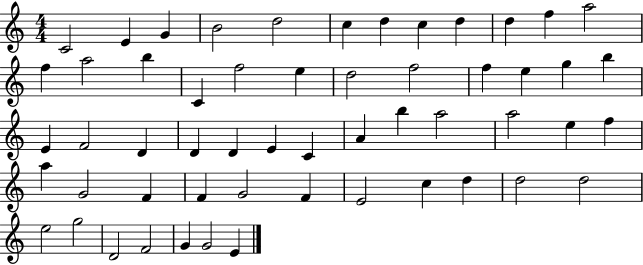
X:1
T:
M:4/4
L:1/8
K:C
C4 E2 G2 | B4 d4 | c2 d2 c2 d2 | d2 f2 a4 |
f2 a4 b2 | C2 f4 e2 | d4 f4 | f2 e2 g2 b2 |
E2 F4 D2 | D2 D2 E2 C2 | A2 b2 a4 | a4 e2 f2 |
a2 G4 F2 | F2 G4 F2 | E4 c2 d2 | d4 d4 |
e4 g4 | D4 F4 | G2 G4 E2 |]